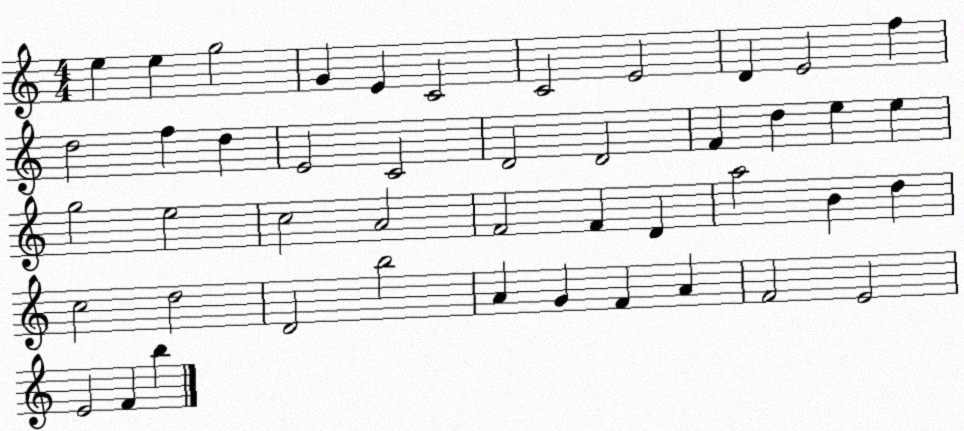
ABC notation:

X:1
T:
M:4/4
L:1/8
K:C
e2 e2 g4 | G2 E2 C4 | C4 E4 | D2 E4 f2 |
d4 f2 d2 | E4 C4 | D4 D4 | F2 d2 e2 e2 |
g4 e4 | c4 A4 | F4 F2 D2 | a4 B2 d2 |
c4 d4 | D4 b4 | A2 G2 F2 A2 | F4 E4 |
E4 F2 b2 |]